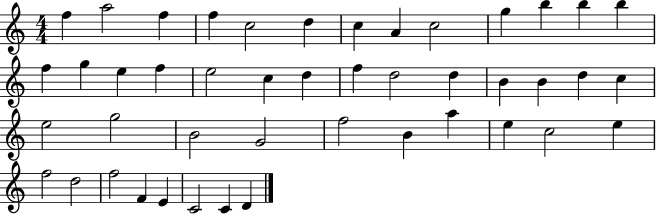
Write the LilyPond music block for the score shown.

{
  \clef treble
  \numericTimeSignature
  \time 4/4
  \key c \major
  f''4 a''2 f''4 | f''4 c''2 d''4 | c''4 a'4 c''2 | g''4 b''4 b''4 b''4 | \break f''4 g''4 e''4 f''4 | e''2 c''4 d''4 | f''4 d''2 d''4 | b'4 b'4 d''4 c''4 | \break e''2 g''2 | b'2 g'2 | f''2 b'4 a''4 | e''4 c''2 e''4 | \break f''2 d''2 | f''2 f'4 e'4 | c'2 c'4 d'4 | \bar "|."
}